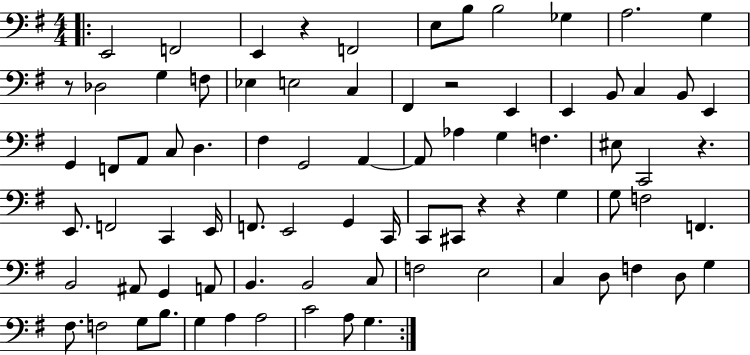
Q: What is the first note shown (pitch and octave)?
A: E2